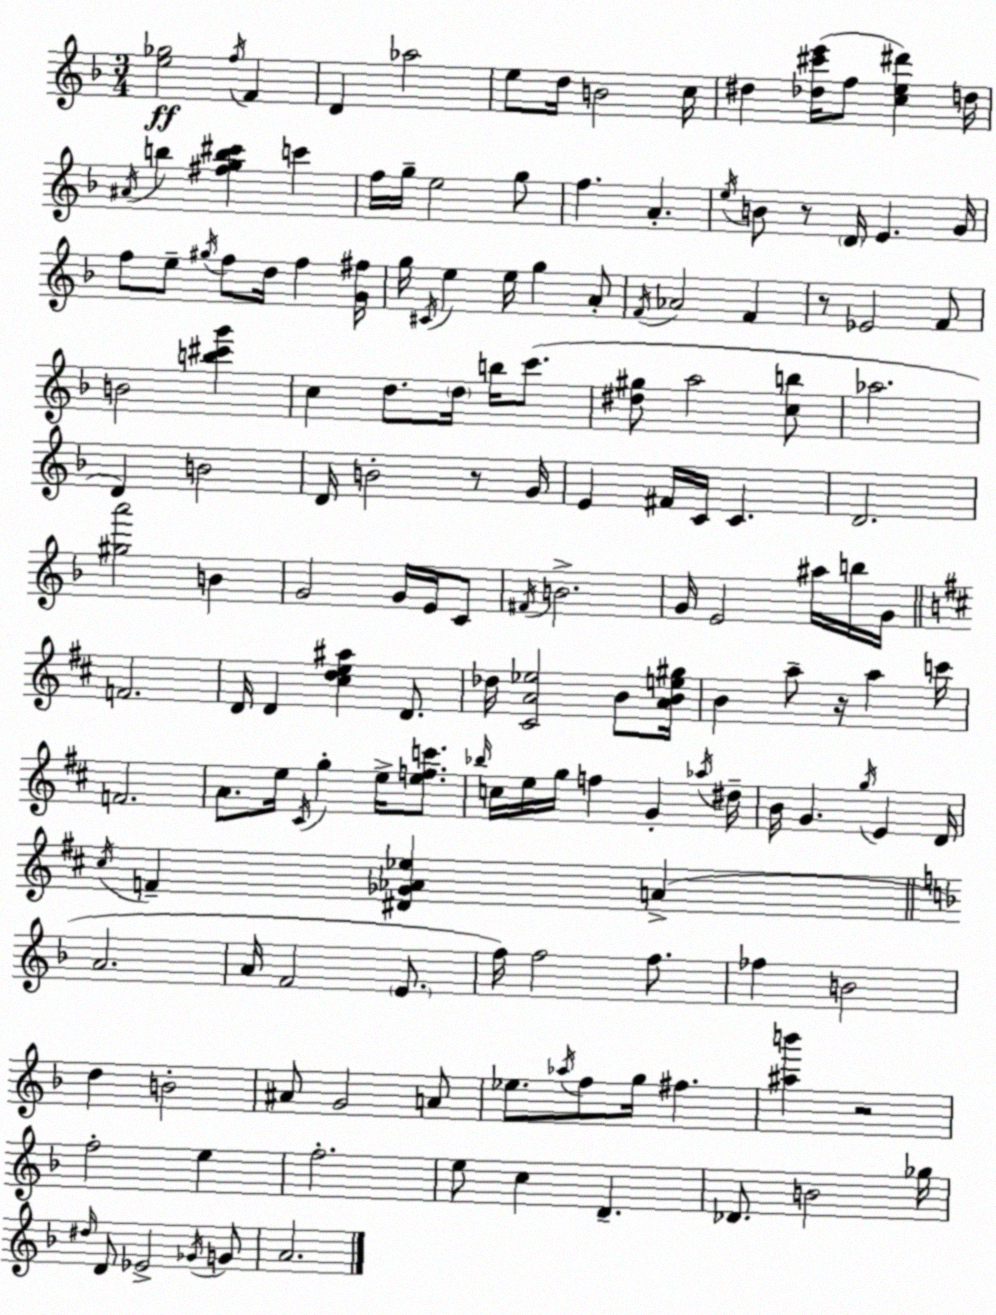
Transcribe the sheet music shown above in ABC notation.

X:1
T:
M:3/4
L:1/8
K:F
!ff![e_g]4 {/f/2} F2 | D2 _a4 | e d/2 =B4 c/2 | ^d2 ([_d^c'e']/2 f [=ce^d']2) =d/2 |
{/^A/2} =b2 [^fg=b^c']2 =c'2 | f/2 !tenuto!g/2 e4 g | f3 .A3 | {/e/2} =B z D/2 E3 G/2 |
f !tenuto!e {/^g/2} f d/2 f2 [=G^f]/2 | g/2 {/^C/2} e2 e/2 g2 .A | {/F/2} _A4 F2 | z _E4 F |
=B4 [=b^c'g']2 | c2 d3/2 d/2 =b/2 (c'3/2 | [^d^g] a4 [c=b] | _a6 |
D2) =B4 | D/2 .=B4 z G/2 | E2 ^F/2 C/2 C3 | D6 |
[^ga']4 =B2 | G4 G/2 E/2 C | {/^F/2} !accent!=B6 | G/2 E4 ^a/2 =b/2 G/2 ||
K:D
=F6 | D/2 D2 [cde^a]2 D3/2 | _d/2 [CA_e]4 B [AB=e^g]/2 | B2 !tenuto!a z/2 a2 =c'/2 |
=F6 | A3/2 e/2 {/C/2} .g2 !accent!e/2 [e=f=c']3/2 | {_b/2} =c/2 e/2 g/2 =f2 .G2 {/_a/2} !tenuto!^d/2 | B/2 G3 {/g/2} E2 D/2 |
{/c/2} !tenuto!=F2 [^D_G_A_e]2 (!accent!=A2 ||
K:F
A6 | A/2 F4 E3/2 | f/2) f4 f3/2 | _f2 =B4 |
d2 .=B4 | ^A G4 =A | _e3/2 {/_a/2} f g/2 ^f3 | [^a=b']2 z4 |
.f4 e2 | .f6 | e c2 !tenuto!D3 | _D3/2 =B4 _g/2 |
{^d/2} =D !accent!_E4 {/_G/2} =G | A6 |]